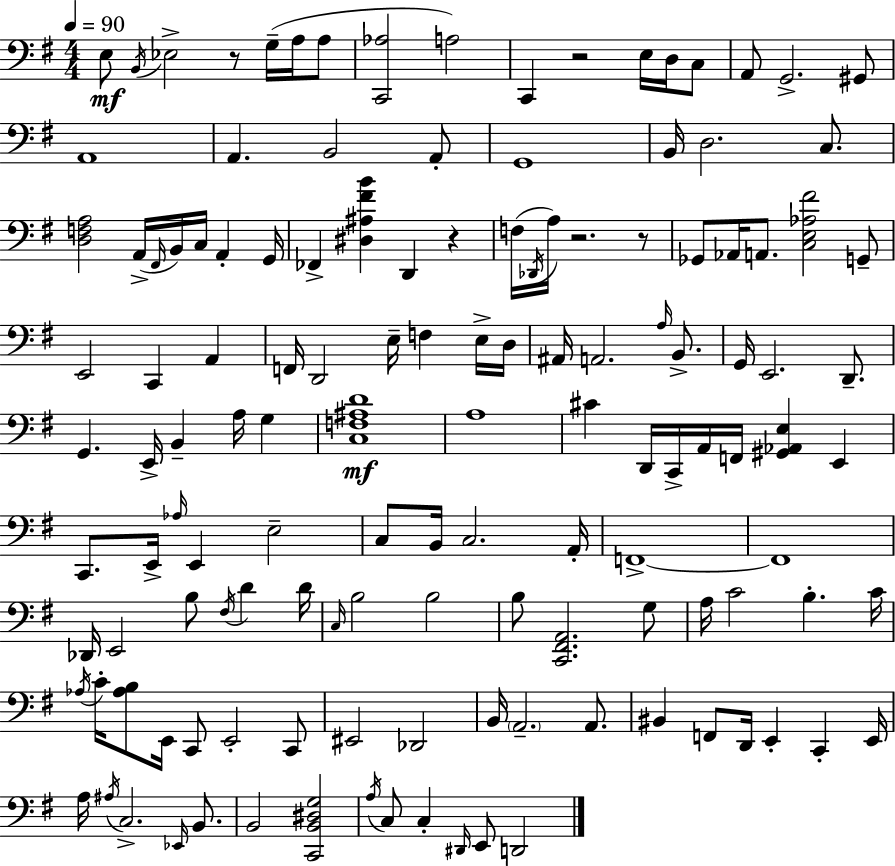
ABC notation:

X:1
T:
M:4/4
L:1/8
Q:1/4=90
K:G clef=bass
!mf!E, {/B,,/2} !accent!_E,4 z (!tenuto!G,/2 A,/2 A, | [C,,_A,]4 =A,4) | C,,2 z4 E,/2 D,/2 C, | A,, !accent!G,,6 ^G,, |
A,,8 | A,,3 B,,4 .A,, | G,,8 | B,,/2 D,6 C,3/2 |
[D,=F,A,]4 (!accent!A,,/2 {^F,,/2} B,,/2) C,/2 .A,,2 G,,/2 | !accent!_F,,2 [^D,^A,^FB]2 =D,,2 z2 | (=F,/2 {/_D,,/2} A,/2) z6 z | _G,, _A,,/2 =A,,3/2 [C,E,_A,F]4 !tenuto!=G,, |
E,,4 C,,2 A,,2 | =F,,/2 D,,4 !tenuto!E,/2 =F,2 !accent!E,/2 D,/2 | ^A,,/2 =A,,6 {=A,/2} !accent!B,,3/2 | G,,/2 E,,6 !tenuto!D,,3/2 |
G,,3 !accent!E,,/2 !tenuto!B,,2 A,/2 G,2 | !mf![C,=F,^A,D]8 | A,8 | ^C2 D,,/2 !accent!=C,,/2 A,,/2 =F,,/2 [^G,,_A,,E,]2 E,,2 |
C,,3/2 !accent!E,,/2 {_A,/2} E,,2 !tenuto!E,4 | C, B,,/2 C,6 .A,,/2 | !accent!=F,,8- | =F,,8 |
_D,,/2 E,,4 B, {/F,/2} =D2 =D/2 | {C,/2} B,4 B,4 | B, [C,,F,,A,,]6 G, | A,/2 C4 .B,3 C/2 |
{/_A,/2} .C/2 [_A,B,] E,,/2 C,, .E,,4 C,, | ^E,,4 _D,,4 | B,,/2 !tenuto!A,,6 A,,3/2 | ^B,,2 =F,, D,,/2 .E,,2 .C,,2 E,,/2 |
A,/2 {/^A,/2} !accent!C,6 {_E,,/2} B,,3/2 | B,,4 [C,,B,,^D,G,]4 | {/A,/2} C, .C,2 {^D,,/2} E,, =D,,4 |]